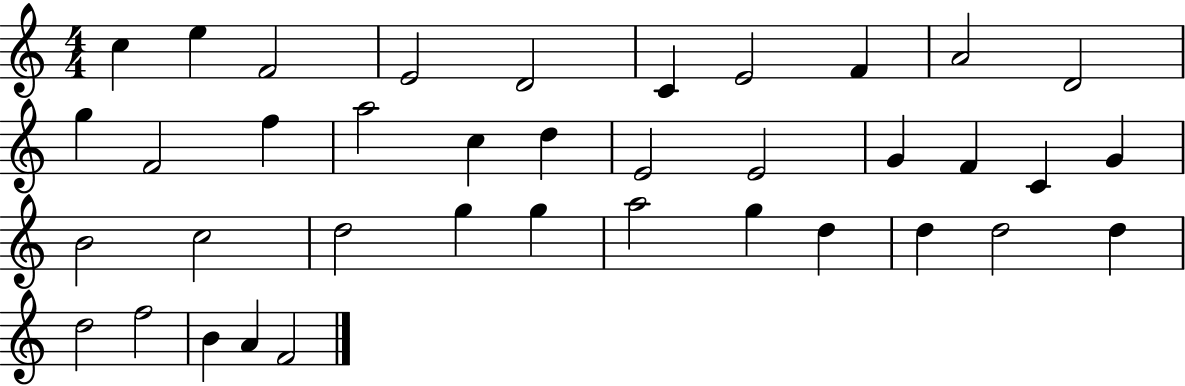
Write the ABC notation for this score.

X:1
T:
M:4/4
L:1/8
K:C
c2 e2 F4 | E4 D4 | C2 E4 F2 | A4 D4 |
g2 F4 f2 | a4 c2 d2 | E4 E4 | G2 F2 C2 G2 |
B4 c4 | d4 g2 g2 | a4 g2 d2 | d2 d4 d2 |
d4 f4 | B2 A2 F4 |]